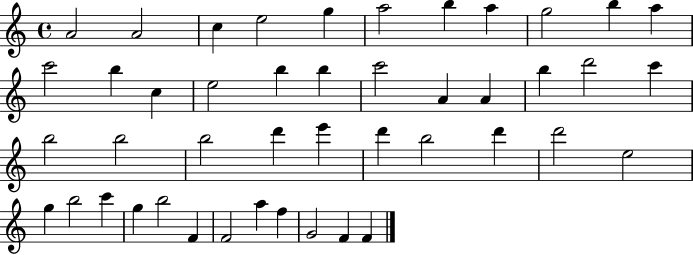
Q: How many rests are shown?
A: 0